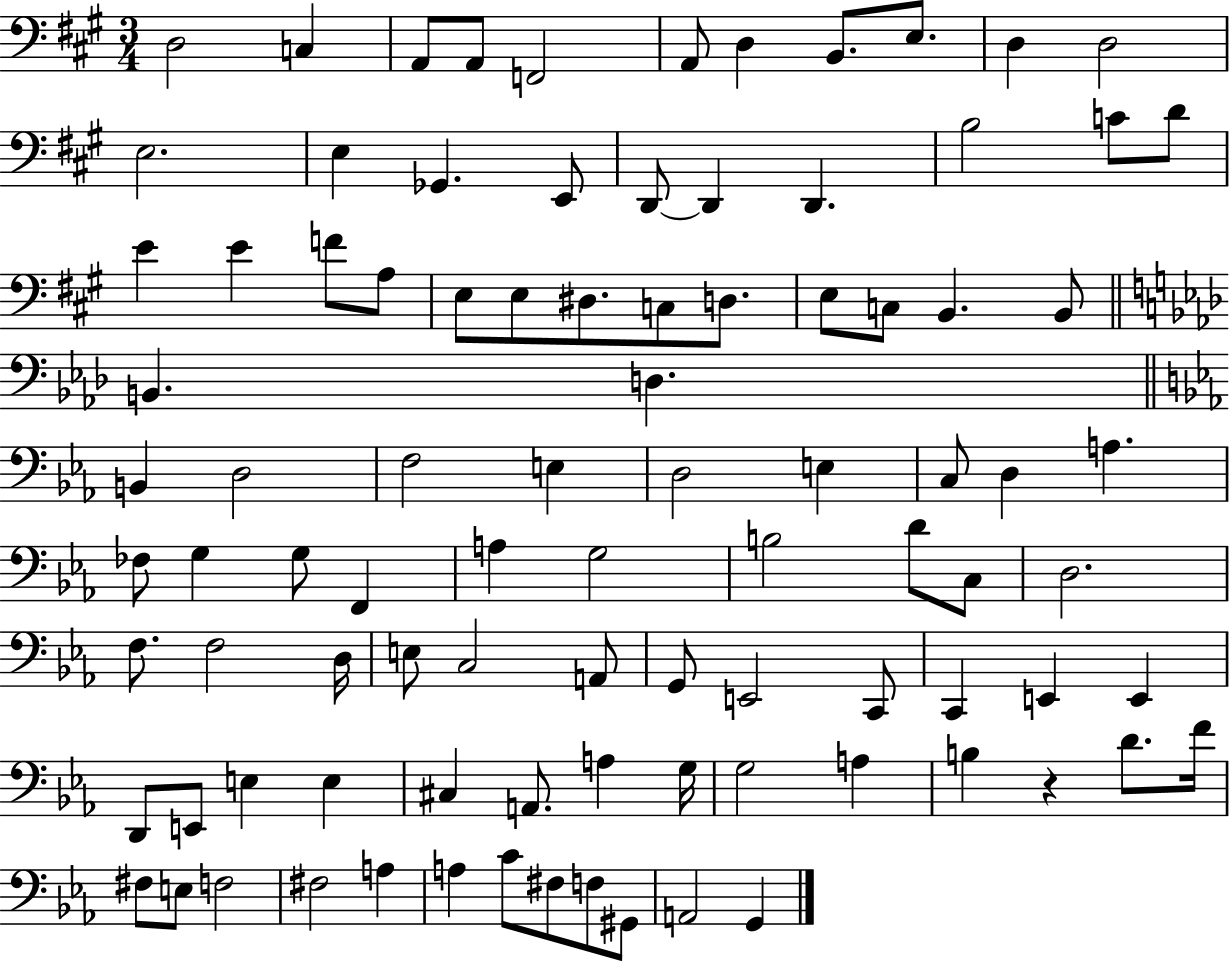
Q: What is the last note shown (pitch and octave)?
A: G2